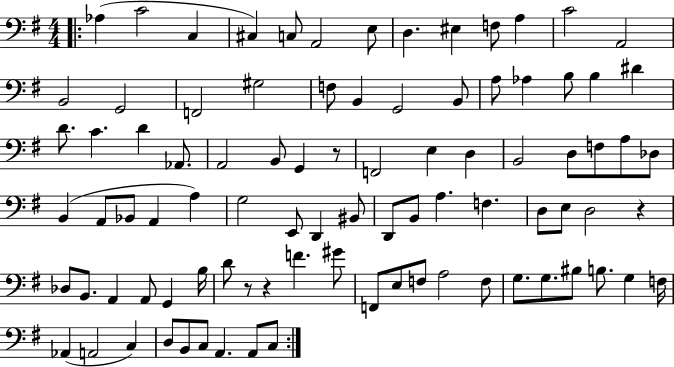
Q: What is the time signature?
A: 4/4